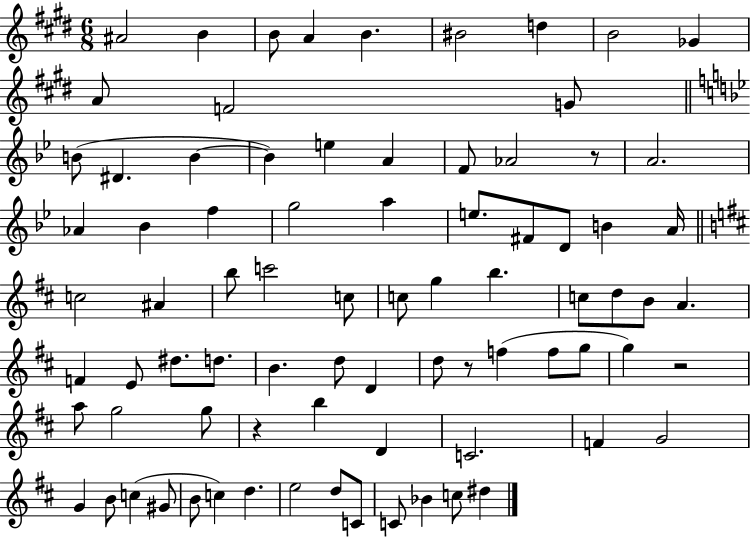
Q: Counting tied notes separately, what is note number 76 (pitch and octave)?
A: C5